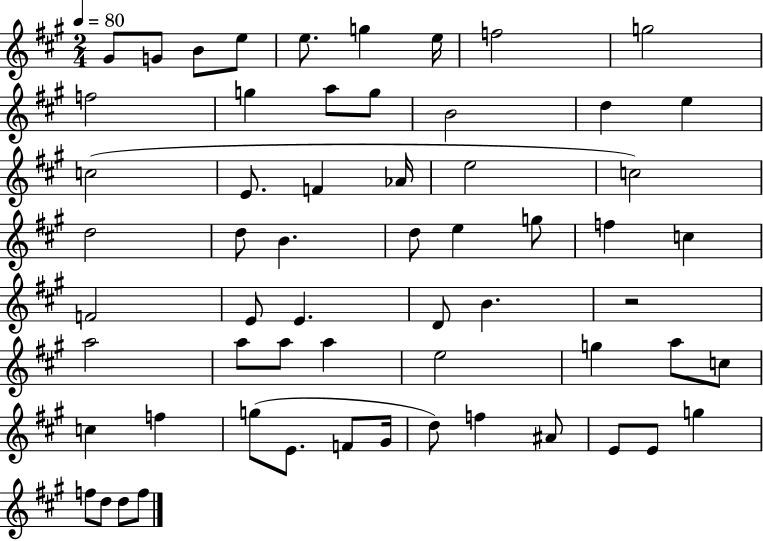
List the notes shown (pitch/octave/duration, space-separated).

G#4/e G4/e B4/e E5/e E5/e. G5/q E5/s F5/h G5/h F5/h G5/q A5/e G5/e B4/h D5/q E5/q C5/h E4/e. F4/q Ab4/s E5/h C5/h D5/h D5/e B4/q. D5/e E5/q G5/e F5/q C5/q F4/h E4/e E4/q. D4/e B4/q. R/h A5/h A5/e A5/e A5/q E5/h G5/q A5/e C5/e C5/q F5/q G5/e E4/e. F4/e G#4/s D5/e F5/q A#4/e E4/e E4/e G5/q F5/e D5/e D5/e F5/e